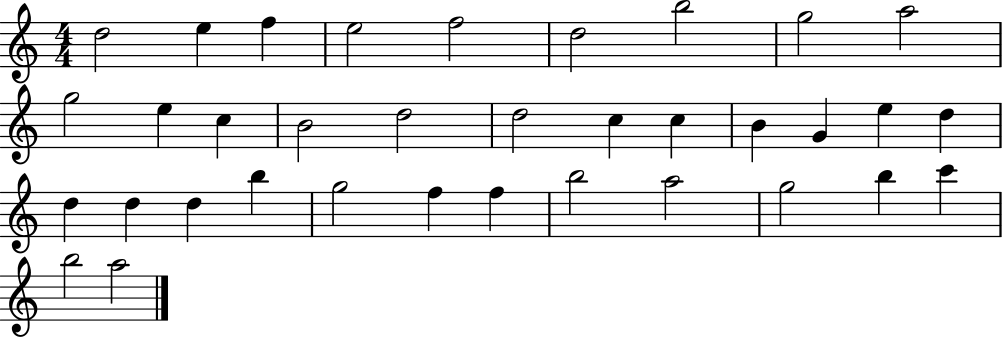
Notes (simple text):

D5/h E5/q F5/q E5/h F5/h D5/h B5/h G5/h A5/h G5/h E5/q C5/q B4/h D5/h D5/h C5/q C5/q B4/q G4/q E5/q D5/q D5/q D5/q D5/q B5/q G5/h F5/q F5/q B5/h A5/h G5/h B5/q C6/q B5/h A5/h